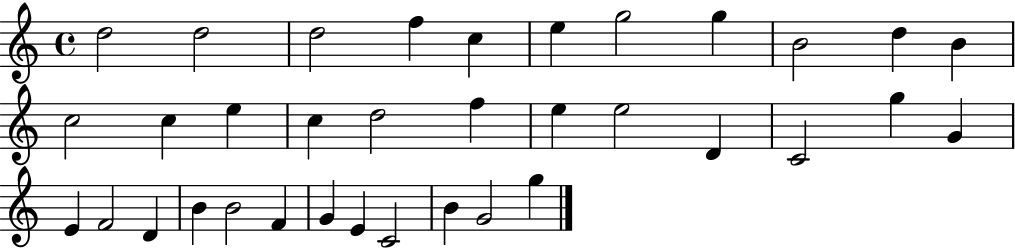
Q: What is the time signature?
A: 4/4